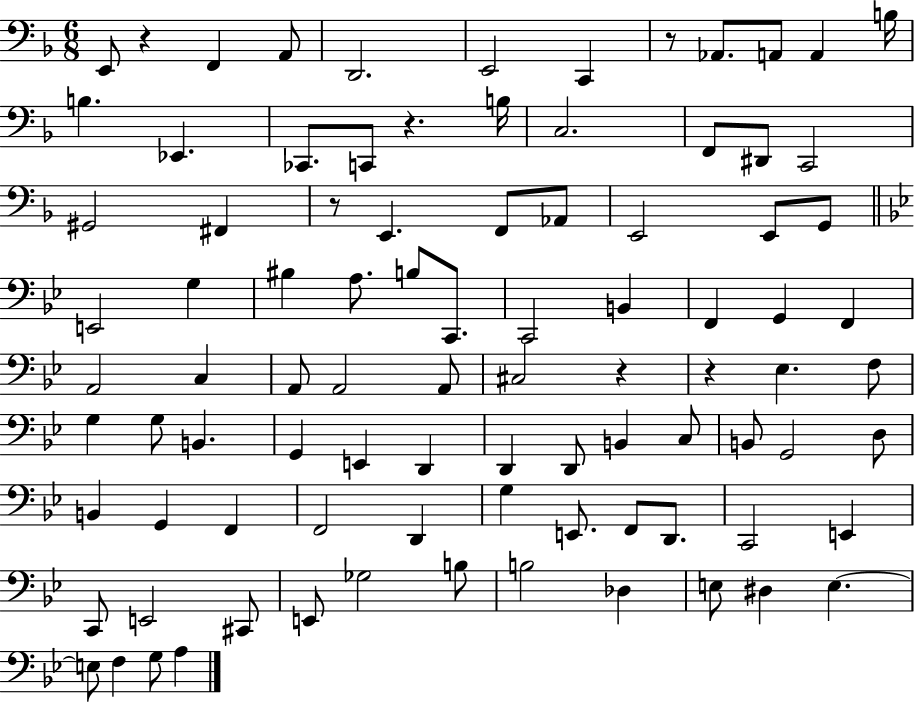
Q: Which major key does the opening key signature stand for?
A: F major